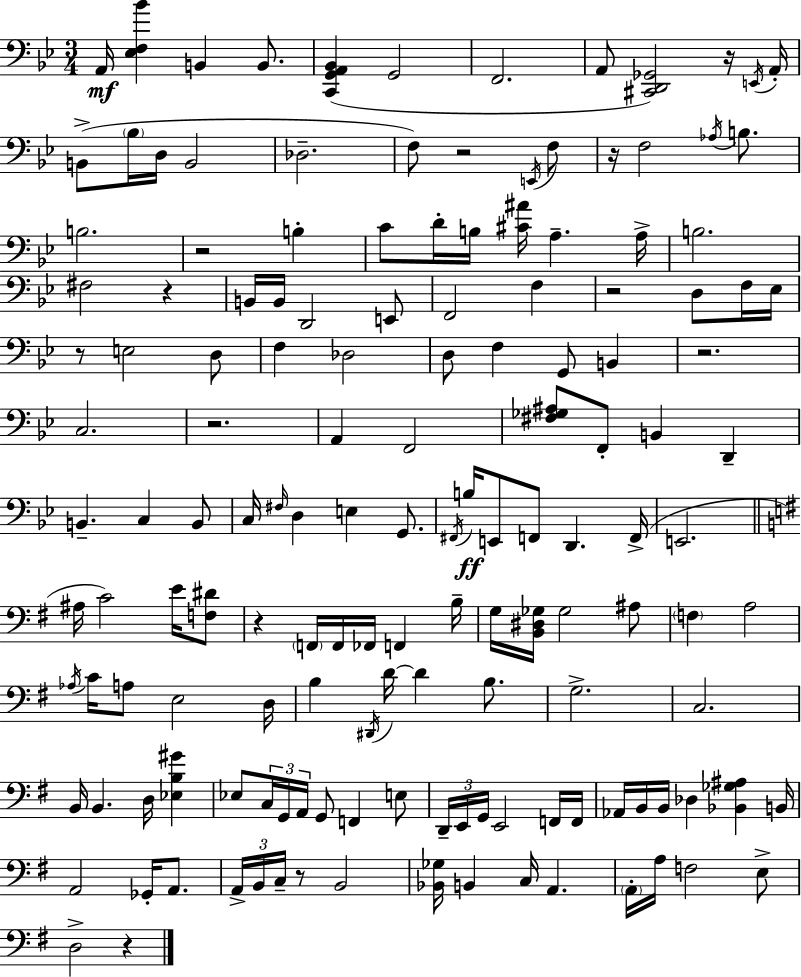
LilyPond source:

{
  \clef bass
  \numericTimeSignature
  \time 3/4
  \key bes \major
  a,16\mf <ees f bes'>4 b,4 b,8. | <c, g, a, bes,>4( g,2 | f,2. | a,8 <cis, d, ges,>2) r16 \acciaccatura { e,16 } a,16-. | \break b,8->( \parenthesize bes16 d16 b,2 | des2.-- | f8) r2 \acciaccatura { e,16 } f8 | r16 f2 \acciaccatura { aes16 } b8. | \break b2. | r2 b4-. | c'8 d'16-. b16 <cis' ais'>16 a4.-- a16-> | b2. | \break fis2 r4 | b,16 b,16 d,2 e,8 | f,2 f4 | r2 d8 f16 ees16 | \break r8 e2 d8 | f4 des2 | d8 f4 g,8 b,4 | r2. | \break c2. | r2. | a,4 f,2 | <fis ges ais>8 f,8-. b,4 d,4-- | \break b,4.-- c4 b,8 | c16 \grace { fis16 } d4 e4 g,8. | \acciaccatura { fis,16 } b16\ff e,8 f,8 d,4. f,16->( | e,2. | \break \bar "||" \break \key e \minor ais16 c'2) e'16 <f dis'>8 | r4 \parenthesize f,16 f,16 fes,16 f,4 b16-- | g16 <b, dis ges>16 ges2 ais8 | \parenthesize f4 a2 | \break \acciaccatura { aes16 } c'16 a8 e2 d16 | b4 \acciaccatura { dis,16 } d'16~ d'4 b8. | g2.-> | c2. | \break b,16 b,4. d16 <ees b gis'>4 | ees8 \tuplet 3/2 { c16 g,16 a,16 } g,8 f,4 e8 | \tuplet 3/2 { d,16-- e,16 g,16 } e,2 f,16 f,16 | aes,16 b,16 b,16 des4 <bes, ges ais>4 b,16 | \break a,2 ges,16-. a,8. | \tuplet 3/2 { a,16-> b,16 c16-- } r8 b,2 | <bes, ges>16 b,4 c16 a,4. | \parenthesize a,16-. a16 f2 e8-> | \break d2-> r4 | \bar "|."
}